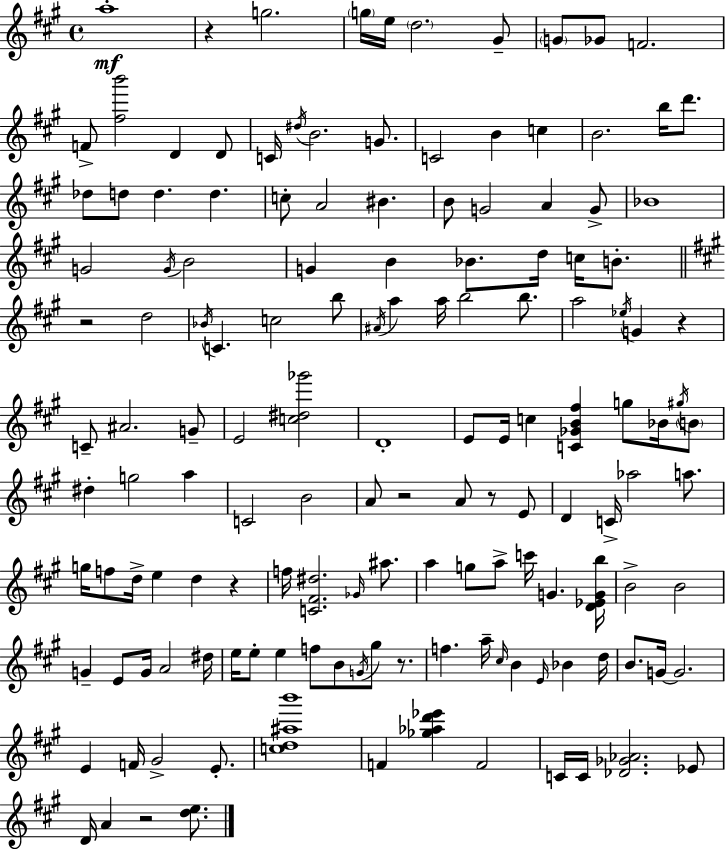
A5/w R/q G5/h. G5/s E5/s D5/h. G#4/e G4/e Gb4/e F4/h. F4/e [F#5,B6]/h D4/q D4/e C4/s {D#5/s} B4/h. G4/e. C4/h B4/q C5/q B4/h. B5/s D6/e. Db5/e D5/e D5/q. D5/q. C5/e A4/h B#4/q. B4/e G4/h A4/q G4/e Bb4/w G4/h {G4/s} B4/h G4/q B4/q Bb4/e. D5/s C5/s B4/e. R/h D5/h {Bb4/s} C4/q. C5/h B5/e {A#4/s} A5/q A5/s B5/h B5/e. A5/h {Eb5/s} G4/q R/q C4/e A#4/h. G4/e E4/h [C5,D#5,Gb6]/h D4/w E4/e E4/s C5/q [C4,Gb4,B4,F#5]/q G5/e Bb4/s {G#5/s} B4/e D#5/q G5/h A5/q C4/h B4/h A4/e R/h A4/e R/e E4/e D4/q C4/s Ab5/h A5/e. G5/s F5/e D5/s E5/q D5/q R/q F5/s [C4,F#4,D#5]/h. {Gb4/s} A#5/e. A5/q G5/e A5/e C6/s G4/q. [D4,Eb4,G4,B5]/s B4/h B4/h G4/q E4/e G4/s A4/h D#5/s E5/s E5/e E5/q F5/e B4/e {G4/s} G#5/e R/e. F5/q. A5/s {C#5/s} B4/q {E4/s} Bb4/q D5/s B4/e. G4/s G4/h. E4/q F4/s G#4/h E4/e. [C5,D5,A#5,B6]/w F4/q [Gb5,Ab5,D6,Eb6]/q F4/h C4/s C4/s [Db4,Gb4,Ab4]/h. Eb4/e D4/s A4/q R/h [D5,E5]/e.